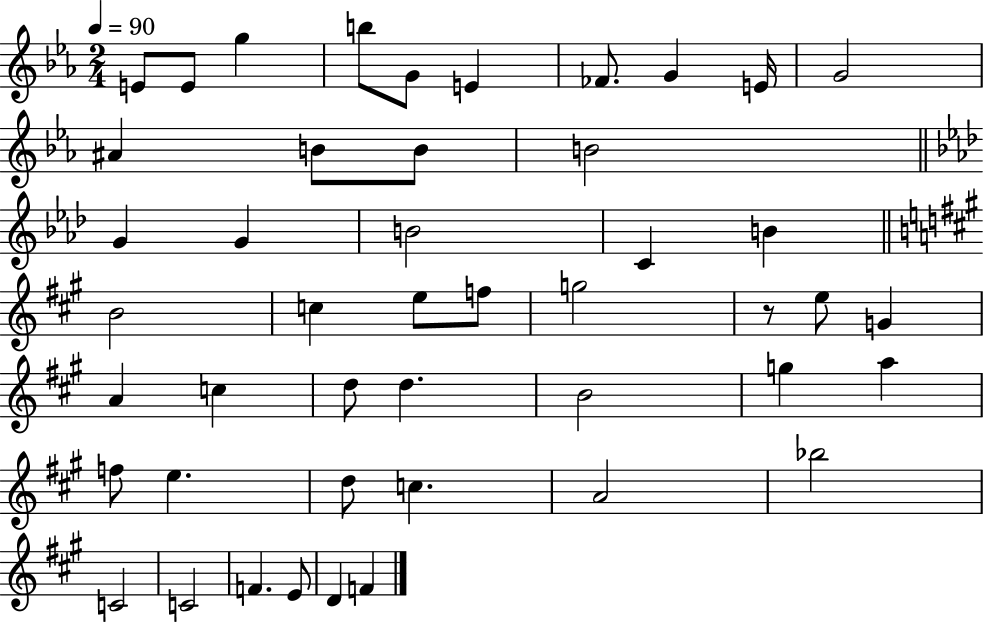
{
  \clef treble
  \numericTimeSignature
  \time 2/4
  \key ees \major
  \tempo 4 = 90
  e'8 e'8 g''4 | b''8 g'8 e'4 | fes'8. g'4 e'16 | g'2 | \break ais'4 b'8 b'8 | b'2 | \bar "||" \break \key aes \major g'4 g'4 | b'2 | c'4 b'4 | \bar "||" \break \key a \major b'2 | c''4 e''8 f''8 | g''2 | r8 e''8 g'4 | \break a'4 c''4 | d''8 d''4. | b'2 | g''4 a''4 | \break f''8 e''4. | d''8 c''4. | a'2 | bes''2 | \break c'2 | c'2 | f'4. e'8 | d'4 f'4 | \break \bar "|."
}